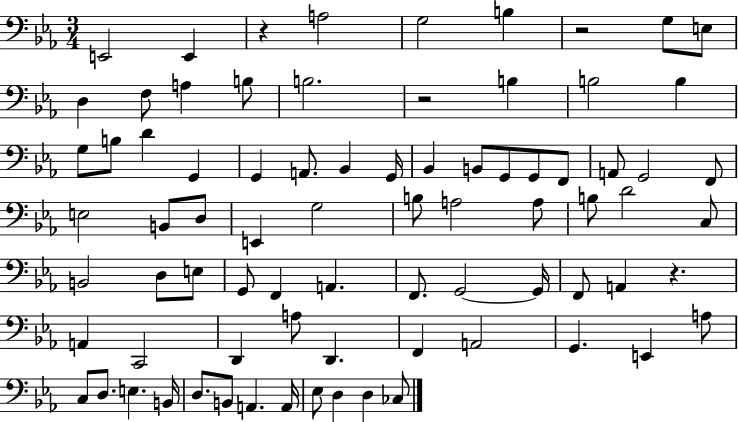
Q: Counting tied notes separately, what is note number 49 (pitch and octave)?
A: F2